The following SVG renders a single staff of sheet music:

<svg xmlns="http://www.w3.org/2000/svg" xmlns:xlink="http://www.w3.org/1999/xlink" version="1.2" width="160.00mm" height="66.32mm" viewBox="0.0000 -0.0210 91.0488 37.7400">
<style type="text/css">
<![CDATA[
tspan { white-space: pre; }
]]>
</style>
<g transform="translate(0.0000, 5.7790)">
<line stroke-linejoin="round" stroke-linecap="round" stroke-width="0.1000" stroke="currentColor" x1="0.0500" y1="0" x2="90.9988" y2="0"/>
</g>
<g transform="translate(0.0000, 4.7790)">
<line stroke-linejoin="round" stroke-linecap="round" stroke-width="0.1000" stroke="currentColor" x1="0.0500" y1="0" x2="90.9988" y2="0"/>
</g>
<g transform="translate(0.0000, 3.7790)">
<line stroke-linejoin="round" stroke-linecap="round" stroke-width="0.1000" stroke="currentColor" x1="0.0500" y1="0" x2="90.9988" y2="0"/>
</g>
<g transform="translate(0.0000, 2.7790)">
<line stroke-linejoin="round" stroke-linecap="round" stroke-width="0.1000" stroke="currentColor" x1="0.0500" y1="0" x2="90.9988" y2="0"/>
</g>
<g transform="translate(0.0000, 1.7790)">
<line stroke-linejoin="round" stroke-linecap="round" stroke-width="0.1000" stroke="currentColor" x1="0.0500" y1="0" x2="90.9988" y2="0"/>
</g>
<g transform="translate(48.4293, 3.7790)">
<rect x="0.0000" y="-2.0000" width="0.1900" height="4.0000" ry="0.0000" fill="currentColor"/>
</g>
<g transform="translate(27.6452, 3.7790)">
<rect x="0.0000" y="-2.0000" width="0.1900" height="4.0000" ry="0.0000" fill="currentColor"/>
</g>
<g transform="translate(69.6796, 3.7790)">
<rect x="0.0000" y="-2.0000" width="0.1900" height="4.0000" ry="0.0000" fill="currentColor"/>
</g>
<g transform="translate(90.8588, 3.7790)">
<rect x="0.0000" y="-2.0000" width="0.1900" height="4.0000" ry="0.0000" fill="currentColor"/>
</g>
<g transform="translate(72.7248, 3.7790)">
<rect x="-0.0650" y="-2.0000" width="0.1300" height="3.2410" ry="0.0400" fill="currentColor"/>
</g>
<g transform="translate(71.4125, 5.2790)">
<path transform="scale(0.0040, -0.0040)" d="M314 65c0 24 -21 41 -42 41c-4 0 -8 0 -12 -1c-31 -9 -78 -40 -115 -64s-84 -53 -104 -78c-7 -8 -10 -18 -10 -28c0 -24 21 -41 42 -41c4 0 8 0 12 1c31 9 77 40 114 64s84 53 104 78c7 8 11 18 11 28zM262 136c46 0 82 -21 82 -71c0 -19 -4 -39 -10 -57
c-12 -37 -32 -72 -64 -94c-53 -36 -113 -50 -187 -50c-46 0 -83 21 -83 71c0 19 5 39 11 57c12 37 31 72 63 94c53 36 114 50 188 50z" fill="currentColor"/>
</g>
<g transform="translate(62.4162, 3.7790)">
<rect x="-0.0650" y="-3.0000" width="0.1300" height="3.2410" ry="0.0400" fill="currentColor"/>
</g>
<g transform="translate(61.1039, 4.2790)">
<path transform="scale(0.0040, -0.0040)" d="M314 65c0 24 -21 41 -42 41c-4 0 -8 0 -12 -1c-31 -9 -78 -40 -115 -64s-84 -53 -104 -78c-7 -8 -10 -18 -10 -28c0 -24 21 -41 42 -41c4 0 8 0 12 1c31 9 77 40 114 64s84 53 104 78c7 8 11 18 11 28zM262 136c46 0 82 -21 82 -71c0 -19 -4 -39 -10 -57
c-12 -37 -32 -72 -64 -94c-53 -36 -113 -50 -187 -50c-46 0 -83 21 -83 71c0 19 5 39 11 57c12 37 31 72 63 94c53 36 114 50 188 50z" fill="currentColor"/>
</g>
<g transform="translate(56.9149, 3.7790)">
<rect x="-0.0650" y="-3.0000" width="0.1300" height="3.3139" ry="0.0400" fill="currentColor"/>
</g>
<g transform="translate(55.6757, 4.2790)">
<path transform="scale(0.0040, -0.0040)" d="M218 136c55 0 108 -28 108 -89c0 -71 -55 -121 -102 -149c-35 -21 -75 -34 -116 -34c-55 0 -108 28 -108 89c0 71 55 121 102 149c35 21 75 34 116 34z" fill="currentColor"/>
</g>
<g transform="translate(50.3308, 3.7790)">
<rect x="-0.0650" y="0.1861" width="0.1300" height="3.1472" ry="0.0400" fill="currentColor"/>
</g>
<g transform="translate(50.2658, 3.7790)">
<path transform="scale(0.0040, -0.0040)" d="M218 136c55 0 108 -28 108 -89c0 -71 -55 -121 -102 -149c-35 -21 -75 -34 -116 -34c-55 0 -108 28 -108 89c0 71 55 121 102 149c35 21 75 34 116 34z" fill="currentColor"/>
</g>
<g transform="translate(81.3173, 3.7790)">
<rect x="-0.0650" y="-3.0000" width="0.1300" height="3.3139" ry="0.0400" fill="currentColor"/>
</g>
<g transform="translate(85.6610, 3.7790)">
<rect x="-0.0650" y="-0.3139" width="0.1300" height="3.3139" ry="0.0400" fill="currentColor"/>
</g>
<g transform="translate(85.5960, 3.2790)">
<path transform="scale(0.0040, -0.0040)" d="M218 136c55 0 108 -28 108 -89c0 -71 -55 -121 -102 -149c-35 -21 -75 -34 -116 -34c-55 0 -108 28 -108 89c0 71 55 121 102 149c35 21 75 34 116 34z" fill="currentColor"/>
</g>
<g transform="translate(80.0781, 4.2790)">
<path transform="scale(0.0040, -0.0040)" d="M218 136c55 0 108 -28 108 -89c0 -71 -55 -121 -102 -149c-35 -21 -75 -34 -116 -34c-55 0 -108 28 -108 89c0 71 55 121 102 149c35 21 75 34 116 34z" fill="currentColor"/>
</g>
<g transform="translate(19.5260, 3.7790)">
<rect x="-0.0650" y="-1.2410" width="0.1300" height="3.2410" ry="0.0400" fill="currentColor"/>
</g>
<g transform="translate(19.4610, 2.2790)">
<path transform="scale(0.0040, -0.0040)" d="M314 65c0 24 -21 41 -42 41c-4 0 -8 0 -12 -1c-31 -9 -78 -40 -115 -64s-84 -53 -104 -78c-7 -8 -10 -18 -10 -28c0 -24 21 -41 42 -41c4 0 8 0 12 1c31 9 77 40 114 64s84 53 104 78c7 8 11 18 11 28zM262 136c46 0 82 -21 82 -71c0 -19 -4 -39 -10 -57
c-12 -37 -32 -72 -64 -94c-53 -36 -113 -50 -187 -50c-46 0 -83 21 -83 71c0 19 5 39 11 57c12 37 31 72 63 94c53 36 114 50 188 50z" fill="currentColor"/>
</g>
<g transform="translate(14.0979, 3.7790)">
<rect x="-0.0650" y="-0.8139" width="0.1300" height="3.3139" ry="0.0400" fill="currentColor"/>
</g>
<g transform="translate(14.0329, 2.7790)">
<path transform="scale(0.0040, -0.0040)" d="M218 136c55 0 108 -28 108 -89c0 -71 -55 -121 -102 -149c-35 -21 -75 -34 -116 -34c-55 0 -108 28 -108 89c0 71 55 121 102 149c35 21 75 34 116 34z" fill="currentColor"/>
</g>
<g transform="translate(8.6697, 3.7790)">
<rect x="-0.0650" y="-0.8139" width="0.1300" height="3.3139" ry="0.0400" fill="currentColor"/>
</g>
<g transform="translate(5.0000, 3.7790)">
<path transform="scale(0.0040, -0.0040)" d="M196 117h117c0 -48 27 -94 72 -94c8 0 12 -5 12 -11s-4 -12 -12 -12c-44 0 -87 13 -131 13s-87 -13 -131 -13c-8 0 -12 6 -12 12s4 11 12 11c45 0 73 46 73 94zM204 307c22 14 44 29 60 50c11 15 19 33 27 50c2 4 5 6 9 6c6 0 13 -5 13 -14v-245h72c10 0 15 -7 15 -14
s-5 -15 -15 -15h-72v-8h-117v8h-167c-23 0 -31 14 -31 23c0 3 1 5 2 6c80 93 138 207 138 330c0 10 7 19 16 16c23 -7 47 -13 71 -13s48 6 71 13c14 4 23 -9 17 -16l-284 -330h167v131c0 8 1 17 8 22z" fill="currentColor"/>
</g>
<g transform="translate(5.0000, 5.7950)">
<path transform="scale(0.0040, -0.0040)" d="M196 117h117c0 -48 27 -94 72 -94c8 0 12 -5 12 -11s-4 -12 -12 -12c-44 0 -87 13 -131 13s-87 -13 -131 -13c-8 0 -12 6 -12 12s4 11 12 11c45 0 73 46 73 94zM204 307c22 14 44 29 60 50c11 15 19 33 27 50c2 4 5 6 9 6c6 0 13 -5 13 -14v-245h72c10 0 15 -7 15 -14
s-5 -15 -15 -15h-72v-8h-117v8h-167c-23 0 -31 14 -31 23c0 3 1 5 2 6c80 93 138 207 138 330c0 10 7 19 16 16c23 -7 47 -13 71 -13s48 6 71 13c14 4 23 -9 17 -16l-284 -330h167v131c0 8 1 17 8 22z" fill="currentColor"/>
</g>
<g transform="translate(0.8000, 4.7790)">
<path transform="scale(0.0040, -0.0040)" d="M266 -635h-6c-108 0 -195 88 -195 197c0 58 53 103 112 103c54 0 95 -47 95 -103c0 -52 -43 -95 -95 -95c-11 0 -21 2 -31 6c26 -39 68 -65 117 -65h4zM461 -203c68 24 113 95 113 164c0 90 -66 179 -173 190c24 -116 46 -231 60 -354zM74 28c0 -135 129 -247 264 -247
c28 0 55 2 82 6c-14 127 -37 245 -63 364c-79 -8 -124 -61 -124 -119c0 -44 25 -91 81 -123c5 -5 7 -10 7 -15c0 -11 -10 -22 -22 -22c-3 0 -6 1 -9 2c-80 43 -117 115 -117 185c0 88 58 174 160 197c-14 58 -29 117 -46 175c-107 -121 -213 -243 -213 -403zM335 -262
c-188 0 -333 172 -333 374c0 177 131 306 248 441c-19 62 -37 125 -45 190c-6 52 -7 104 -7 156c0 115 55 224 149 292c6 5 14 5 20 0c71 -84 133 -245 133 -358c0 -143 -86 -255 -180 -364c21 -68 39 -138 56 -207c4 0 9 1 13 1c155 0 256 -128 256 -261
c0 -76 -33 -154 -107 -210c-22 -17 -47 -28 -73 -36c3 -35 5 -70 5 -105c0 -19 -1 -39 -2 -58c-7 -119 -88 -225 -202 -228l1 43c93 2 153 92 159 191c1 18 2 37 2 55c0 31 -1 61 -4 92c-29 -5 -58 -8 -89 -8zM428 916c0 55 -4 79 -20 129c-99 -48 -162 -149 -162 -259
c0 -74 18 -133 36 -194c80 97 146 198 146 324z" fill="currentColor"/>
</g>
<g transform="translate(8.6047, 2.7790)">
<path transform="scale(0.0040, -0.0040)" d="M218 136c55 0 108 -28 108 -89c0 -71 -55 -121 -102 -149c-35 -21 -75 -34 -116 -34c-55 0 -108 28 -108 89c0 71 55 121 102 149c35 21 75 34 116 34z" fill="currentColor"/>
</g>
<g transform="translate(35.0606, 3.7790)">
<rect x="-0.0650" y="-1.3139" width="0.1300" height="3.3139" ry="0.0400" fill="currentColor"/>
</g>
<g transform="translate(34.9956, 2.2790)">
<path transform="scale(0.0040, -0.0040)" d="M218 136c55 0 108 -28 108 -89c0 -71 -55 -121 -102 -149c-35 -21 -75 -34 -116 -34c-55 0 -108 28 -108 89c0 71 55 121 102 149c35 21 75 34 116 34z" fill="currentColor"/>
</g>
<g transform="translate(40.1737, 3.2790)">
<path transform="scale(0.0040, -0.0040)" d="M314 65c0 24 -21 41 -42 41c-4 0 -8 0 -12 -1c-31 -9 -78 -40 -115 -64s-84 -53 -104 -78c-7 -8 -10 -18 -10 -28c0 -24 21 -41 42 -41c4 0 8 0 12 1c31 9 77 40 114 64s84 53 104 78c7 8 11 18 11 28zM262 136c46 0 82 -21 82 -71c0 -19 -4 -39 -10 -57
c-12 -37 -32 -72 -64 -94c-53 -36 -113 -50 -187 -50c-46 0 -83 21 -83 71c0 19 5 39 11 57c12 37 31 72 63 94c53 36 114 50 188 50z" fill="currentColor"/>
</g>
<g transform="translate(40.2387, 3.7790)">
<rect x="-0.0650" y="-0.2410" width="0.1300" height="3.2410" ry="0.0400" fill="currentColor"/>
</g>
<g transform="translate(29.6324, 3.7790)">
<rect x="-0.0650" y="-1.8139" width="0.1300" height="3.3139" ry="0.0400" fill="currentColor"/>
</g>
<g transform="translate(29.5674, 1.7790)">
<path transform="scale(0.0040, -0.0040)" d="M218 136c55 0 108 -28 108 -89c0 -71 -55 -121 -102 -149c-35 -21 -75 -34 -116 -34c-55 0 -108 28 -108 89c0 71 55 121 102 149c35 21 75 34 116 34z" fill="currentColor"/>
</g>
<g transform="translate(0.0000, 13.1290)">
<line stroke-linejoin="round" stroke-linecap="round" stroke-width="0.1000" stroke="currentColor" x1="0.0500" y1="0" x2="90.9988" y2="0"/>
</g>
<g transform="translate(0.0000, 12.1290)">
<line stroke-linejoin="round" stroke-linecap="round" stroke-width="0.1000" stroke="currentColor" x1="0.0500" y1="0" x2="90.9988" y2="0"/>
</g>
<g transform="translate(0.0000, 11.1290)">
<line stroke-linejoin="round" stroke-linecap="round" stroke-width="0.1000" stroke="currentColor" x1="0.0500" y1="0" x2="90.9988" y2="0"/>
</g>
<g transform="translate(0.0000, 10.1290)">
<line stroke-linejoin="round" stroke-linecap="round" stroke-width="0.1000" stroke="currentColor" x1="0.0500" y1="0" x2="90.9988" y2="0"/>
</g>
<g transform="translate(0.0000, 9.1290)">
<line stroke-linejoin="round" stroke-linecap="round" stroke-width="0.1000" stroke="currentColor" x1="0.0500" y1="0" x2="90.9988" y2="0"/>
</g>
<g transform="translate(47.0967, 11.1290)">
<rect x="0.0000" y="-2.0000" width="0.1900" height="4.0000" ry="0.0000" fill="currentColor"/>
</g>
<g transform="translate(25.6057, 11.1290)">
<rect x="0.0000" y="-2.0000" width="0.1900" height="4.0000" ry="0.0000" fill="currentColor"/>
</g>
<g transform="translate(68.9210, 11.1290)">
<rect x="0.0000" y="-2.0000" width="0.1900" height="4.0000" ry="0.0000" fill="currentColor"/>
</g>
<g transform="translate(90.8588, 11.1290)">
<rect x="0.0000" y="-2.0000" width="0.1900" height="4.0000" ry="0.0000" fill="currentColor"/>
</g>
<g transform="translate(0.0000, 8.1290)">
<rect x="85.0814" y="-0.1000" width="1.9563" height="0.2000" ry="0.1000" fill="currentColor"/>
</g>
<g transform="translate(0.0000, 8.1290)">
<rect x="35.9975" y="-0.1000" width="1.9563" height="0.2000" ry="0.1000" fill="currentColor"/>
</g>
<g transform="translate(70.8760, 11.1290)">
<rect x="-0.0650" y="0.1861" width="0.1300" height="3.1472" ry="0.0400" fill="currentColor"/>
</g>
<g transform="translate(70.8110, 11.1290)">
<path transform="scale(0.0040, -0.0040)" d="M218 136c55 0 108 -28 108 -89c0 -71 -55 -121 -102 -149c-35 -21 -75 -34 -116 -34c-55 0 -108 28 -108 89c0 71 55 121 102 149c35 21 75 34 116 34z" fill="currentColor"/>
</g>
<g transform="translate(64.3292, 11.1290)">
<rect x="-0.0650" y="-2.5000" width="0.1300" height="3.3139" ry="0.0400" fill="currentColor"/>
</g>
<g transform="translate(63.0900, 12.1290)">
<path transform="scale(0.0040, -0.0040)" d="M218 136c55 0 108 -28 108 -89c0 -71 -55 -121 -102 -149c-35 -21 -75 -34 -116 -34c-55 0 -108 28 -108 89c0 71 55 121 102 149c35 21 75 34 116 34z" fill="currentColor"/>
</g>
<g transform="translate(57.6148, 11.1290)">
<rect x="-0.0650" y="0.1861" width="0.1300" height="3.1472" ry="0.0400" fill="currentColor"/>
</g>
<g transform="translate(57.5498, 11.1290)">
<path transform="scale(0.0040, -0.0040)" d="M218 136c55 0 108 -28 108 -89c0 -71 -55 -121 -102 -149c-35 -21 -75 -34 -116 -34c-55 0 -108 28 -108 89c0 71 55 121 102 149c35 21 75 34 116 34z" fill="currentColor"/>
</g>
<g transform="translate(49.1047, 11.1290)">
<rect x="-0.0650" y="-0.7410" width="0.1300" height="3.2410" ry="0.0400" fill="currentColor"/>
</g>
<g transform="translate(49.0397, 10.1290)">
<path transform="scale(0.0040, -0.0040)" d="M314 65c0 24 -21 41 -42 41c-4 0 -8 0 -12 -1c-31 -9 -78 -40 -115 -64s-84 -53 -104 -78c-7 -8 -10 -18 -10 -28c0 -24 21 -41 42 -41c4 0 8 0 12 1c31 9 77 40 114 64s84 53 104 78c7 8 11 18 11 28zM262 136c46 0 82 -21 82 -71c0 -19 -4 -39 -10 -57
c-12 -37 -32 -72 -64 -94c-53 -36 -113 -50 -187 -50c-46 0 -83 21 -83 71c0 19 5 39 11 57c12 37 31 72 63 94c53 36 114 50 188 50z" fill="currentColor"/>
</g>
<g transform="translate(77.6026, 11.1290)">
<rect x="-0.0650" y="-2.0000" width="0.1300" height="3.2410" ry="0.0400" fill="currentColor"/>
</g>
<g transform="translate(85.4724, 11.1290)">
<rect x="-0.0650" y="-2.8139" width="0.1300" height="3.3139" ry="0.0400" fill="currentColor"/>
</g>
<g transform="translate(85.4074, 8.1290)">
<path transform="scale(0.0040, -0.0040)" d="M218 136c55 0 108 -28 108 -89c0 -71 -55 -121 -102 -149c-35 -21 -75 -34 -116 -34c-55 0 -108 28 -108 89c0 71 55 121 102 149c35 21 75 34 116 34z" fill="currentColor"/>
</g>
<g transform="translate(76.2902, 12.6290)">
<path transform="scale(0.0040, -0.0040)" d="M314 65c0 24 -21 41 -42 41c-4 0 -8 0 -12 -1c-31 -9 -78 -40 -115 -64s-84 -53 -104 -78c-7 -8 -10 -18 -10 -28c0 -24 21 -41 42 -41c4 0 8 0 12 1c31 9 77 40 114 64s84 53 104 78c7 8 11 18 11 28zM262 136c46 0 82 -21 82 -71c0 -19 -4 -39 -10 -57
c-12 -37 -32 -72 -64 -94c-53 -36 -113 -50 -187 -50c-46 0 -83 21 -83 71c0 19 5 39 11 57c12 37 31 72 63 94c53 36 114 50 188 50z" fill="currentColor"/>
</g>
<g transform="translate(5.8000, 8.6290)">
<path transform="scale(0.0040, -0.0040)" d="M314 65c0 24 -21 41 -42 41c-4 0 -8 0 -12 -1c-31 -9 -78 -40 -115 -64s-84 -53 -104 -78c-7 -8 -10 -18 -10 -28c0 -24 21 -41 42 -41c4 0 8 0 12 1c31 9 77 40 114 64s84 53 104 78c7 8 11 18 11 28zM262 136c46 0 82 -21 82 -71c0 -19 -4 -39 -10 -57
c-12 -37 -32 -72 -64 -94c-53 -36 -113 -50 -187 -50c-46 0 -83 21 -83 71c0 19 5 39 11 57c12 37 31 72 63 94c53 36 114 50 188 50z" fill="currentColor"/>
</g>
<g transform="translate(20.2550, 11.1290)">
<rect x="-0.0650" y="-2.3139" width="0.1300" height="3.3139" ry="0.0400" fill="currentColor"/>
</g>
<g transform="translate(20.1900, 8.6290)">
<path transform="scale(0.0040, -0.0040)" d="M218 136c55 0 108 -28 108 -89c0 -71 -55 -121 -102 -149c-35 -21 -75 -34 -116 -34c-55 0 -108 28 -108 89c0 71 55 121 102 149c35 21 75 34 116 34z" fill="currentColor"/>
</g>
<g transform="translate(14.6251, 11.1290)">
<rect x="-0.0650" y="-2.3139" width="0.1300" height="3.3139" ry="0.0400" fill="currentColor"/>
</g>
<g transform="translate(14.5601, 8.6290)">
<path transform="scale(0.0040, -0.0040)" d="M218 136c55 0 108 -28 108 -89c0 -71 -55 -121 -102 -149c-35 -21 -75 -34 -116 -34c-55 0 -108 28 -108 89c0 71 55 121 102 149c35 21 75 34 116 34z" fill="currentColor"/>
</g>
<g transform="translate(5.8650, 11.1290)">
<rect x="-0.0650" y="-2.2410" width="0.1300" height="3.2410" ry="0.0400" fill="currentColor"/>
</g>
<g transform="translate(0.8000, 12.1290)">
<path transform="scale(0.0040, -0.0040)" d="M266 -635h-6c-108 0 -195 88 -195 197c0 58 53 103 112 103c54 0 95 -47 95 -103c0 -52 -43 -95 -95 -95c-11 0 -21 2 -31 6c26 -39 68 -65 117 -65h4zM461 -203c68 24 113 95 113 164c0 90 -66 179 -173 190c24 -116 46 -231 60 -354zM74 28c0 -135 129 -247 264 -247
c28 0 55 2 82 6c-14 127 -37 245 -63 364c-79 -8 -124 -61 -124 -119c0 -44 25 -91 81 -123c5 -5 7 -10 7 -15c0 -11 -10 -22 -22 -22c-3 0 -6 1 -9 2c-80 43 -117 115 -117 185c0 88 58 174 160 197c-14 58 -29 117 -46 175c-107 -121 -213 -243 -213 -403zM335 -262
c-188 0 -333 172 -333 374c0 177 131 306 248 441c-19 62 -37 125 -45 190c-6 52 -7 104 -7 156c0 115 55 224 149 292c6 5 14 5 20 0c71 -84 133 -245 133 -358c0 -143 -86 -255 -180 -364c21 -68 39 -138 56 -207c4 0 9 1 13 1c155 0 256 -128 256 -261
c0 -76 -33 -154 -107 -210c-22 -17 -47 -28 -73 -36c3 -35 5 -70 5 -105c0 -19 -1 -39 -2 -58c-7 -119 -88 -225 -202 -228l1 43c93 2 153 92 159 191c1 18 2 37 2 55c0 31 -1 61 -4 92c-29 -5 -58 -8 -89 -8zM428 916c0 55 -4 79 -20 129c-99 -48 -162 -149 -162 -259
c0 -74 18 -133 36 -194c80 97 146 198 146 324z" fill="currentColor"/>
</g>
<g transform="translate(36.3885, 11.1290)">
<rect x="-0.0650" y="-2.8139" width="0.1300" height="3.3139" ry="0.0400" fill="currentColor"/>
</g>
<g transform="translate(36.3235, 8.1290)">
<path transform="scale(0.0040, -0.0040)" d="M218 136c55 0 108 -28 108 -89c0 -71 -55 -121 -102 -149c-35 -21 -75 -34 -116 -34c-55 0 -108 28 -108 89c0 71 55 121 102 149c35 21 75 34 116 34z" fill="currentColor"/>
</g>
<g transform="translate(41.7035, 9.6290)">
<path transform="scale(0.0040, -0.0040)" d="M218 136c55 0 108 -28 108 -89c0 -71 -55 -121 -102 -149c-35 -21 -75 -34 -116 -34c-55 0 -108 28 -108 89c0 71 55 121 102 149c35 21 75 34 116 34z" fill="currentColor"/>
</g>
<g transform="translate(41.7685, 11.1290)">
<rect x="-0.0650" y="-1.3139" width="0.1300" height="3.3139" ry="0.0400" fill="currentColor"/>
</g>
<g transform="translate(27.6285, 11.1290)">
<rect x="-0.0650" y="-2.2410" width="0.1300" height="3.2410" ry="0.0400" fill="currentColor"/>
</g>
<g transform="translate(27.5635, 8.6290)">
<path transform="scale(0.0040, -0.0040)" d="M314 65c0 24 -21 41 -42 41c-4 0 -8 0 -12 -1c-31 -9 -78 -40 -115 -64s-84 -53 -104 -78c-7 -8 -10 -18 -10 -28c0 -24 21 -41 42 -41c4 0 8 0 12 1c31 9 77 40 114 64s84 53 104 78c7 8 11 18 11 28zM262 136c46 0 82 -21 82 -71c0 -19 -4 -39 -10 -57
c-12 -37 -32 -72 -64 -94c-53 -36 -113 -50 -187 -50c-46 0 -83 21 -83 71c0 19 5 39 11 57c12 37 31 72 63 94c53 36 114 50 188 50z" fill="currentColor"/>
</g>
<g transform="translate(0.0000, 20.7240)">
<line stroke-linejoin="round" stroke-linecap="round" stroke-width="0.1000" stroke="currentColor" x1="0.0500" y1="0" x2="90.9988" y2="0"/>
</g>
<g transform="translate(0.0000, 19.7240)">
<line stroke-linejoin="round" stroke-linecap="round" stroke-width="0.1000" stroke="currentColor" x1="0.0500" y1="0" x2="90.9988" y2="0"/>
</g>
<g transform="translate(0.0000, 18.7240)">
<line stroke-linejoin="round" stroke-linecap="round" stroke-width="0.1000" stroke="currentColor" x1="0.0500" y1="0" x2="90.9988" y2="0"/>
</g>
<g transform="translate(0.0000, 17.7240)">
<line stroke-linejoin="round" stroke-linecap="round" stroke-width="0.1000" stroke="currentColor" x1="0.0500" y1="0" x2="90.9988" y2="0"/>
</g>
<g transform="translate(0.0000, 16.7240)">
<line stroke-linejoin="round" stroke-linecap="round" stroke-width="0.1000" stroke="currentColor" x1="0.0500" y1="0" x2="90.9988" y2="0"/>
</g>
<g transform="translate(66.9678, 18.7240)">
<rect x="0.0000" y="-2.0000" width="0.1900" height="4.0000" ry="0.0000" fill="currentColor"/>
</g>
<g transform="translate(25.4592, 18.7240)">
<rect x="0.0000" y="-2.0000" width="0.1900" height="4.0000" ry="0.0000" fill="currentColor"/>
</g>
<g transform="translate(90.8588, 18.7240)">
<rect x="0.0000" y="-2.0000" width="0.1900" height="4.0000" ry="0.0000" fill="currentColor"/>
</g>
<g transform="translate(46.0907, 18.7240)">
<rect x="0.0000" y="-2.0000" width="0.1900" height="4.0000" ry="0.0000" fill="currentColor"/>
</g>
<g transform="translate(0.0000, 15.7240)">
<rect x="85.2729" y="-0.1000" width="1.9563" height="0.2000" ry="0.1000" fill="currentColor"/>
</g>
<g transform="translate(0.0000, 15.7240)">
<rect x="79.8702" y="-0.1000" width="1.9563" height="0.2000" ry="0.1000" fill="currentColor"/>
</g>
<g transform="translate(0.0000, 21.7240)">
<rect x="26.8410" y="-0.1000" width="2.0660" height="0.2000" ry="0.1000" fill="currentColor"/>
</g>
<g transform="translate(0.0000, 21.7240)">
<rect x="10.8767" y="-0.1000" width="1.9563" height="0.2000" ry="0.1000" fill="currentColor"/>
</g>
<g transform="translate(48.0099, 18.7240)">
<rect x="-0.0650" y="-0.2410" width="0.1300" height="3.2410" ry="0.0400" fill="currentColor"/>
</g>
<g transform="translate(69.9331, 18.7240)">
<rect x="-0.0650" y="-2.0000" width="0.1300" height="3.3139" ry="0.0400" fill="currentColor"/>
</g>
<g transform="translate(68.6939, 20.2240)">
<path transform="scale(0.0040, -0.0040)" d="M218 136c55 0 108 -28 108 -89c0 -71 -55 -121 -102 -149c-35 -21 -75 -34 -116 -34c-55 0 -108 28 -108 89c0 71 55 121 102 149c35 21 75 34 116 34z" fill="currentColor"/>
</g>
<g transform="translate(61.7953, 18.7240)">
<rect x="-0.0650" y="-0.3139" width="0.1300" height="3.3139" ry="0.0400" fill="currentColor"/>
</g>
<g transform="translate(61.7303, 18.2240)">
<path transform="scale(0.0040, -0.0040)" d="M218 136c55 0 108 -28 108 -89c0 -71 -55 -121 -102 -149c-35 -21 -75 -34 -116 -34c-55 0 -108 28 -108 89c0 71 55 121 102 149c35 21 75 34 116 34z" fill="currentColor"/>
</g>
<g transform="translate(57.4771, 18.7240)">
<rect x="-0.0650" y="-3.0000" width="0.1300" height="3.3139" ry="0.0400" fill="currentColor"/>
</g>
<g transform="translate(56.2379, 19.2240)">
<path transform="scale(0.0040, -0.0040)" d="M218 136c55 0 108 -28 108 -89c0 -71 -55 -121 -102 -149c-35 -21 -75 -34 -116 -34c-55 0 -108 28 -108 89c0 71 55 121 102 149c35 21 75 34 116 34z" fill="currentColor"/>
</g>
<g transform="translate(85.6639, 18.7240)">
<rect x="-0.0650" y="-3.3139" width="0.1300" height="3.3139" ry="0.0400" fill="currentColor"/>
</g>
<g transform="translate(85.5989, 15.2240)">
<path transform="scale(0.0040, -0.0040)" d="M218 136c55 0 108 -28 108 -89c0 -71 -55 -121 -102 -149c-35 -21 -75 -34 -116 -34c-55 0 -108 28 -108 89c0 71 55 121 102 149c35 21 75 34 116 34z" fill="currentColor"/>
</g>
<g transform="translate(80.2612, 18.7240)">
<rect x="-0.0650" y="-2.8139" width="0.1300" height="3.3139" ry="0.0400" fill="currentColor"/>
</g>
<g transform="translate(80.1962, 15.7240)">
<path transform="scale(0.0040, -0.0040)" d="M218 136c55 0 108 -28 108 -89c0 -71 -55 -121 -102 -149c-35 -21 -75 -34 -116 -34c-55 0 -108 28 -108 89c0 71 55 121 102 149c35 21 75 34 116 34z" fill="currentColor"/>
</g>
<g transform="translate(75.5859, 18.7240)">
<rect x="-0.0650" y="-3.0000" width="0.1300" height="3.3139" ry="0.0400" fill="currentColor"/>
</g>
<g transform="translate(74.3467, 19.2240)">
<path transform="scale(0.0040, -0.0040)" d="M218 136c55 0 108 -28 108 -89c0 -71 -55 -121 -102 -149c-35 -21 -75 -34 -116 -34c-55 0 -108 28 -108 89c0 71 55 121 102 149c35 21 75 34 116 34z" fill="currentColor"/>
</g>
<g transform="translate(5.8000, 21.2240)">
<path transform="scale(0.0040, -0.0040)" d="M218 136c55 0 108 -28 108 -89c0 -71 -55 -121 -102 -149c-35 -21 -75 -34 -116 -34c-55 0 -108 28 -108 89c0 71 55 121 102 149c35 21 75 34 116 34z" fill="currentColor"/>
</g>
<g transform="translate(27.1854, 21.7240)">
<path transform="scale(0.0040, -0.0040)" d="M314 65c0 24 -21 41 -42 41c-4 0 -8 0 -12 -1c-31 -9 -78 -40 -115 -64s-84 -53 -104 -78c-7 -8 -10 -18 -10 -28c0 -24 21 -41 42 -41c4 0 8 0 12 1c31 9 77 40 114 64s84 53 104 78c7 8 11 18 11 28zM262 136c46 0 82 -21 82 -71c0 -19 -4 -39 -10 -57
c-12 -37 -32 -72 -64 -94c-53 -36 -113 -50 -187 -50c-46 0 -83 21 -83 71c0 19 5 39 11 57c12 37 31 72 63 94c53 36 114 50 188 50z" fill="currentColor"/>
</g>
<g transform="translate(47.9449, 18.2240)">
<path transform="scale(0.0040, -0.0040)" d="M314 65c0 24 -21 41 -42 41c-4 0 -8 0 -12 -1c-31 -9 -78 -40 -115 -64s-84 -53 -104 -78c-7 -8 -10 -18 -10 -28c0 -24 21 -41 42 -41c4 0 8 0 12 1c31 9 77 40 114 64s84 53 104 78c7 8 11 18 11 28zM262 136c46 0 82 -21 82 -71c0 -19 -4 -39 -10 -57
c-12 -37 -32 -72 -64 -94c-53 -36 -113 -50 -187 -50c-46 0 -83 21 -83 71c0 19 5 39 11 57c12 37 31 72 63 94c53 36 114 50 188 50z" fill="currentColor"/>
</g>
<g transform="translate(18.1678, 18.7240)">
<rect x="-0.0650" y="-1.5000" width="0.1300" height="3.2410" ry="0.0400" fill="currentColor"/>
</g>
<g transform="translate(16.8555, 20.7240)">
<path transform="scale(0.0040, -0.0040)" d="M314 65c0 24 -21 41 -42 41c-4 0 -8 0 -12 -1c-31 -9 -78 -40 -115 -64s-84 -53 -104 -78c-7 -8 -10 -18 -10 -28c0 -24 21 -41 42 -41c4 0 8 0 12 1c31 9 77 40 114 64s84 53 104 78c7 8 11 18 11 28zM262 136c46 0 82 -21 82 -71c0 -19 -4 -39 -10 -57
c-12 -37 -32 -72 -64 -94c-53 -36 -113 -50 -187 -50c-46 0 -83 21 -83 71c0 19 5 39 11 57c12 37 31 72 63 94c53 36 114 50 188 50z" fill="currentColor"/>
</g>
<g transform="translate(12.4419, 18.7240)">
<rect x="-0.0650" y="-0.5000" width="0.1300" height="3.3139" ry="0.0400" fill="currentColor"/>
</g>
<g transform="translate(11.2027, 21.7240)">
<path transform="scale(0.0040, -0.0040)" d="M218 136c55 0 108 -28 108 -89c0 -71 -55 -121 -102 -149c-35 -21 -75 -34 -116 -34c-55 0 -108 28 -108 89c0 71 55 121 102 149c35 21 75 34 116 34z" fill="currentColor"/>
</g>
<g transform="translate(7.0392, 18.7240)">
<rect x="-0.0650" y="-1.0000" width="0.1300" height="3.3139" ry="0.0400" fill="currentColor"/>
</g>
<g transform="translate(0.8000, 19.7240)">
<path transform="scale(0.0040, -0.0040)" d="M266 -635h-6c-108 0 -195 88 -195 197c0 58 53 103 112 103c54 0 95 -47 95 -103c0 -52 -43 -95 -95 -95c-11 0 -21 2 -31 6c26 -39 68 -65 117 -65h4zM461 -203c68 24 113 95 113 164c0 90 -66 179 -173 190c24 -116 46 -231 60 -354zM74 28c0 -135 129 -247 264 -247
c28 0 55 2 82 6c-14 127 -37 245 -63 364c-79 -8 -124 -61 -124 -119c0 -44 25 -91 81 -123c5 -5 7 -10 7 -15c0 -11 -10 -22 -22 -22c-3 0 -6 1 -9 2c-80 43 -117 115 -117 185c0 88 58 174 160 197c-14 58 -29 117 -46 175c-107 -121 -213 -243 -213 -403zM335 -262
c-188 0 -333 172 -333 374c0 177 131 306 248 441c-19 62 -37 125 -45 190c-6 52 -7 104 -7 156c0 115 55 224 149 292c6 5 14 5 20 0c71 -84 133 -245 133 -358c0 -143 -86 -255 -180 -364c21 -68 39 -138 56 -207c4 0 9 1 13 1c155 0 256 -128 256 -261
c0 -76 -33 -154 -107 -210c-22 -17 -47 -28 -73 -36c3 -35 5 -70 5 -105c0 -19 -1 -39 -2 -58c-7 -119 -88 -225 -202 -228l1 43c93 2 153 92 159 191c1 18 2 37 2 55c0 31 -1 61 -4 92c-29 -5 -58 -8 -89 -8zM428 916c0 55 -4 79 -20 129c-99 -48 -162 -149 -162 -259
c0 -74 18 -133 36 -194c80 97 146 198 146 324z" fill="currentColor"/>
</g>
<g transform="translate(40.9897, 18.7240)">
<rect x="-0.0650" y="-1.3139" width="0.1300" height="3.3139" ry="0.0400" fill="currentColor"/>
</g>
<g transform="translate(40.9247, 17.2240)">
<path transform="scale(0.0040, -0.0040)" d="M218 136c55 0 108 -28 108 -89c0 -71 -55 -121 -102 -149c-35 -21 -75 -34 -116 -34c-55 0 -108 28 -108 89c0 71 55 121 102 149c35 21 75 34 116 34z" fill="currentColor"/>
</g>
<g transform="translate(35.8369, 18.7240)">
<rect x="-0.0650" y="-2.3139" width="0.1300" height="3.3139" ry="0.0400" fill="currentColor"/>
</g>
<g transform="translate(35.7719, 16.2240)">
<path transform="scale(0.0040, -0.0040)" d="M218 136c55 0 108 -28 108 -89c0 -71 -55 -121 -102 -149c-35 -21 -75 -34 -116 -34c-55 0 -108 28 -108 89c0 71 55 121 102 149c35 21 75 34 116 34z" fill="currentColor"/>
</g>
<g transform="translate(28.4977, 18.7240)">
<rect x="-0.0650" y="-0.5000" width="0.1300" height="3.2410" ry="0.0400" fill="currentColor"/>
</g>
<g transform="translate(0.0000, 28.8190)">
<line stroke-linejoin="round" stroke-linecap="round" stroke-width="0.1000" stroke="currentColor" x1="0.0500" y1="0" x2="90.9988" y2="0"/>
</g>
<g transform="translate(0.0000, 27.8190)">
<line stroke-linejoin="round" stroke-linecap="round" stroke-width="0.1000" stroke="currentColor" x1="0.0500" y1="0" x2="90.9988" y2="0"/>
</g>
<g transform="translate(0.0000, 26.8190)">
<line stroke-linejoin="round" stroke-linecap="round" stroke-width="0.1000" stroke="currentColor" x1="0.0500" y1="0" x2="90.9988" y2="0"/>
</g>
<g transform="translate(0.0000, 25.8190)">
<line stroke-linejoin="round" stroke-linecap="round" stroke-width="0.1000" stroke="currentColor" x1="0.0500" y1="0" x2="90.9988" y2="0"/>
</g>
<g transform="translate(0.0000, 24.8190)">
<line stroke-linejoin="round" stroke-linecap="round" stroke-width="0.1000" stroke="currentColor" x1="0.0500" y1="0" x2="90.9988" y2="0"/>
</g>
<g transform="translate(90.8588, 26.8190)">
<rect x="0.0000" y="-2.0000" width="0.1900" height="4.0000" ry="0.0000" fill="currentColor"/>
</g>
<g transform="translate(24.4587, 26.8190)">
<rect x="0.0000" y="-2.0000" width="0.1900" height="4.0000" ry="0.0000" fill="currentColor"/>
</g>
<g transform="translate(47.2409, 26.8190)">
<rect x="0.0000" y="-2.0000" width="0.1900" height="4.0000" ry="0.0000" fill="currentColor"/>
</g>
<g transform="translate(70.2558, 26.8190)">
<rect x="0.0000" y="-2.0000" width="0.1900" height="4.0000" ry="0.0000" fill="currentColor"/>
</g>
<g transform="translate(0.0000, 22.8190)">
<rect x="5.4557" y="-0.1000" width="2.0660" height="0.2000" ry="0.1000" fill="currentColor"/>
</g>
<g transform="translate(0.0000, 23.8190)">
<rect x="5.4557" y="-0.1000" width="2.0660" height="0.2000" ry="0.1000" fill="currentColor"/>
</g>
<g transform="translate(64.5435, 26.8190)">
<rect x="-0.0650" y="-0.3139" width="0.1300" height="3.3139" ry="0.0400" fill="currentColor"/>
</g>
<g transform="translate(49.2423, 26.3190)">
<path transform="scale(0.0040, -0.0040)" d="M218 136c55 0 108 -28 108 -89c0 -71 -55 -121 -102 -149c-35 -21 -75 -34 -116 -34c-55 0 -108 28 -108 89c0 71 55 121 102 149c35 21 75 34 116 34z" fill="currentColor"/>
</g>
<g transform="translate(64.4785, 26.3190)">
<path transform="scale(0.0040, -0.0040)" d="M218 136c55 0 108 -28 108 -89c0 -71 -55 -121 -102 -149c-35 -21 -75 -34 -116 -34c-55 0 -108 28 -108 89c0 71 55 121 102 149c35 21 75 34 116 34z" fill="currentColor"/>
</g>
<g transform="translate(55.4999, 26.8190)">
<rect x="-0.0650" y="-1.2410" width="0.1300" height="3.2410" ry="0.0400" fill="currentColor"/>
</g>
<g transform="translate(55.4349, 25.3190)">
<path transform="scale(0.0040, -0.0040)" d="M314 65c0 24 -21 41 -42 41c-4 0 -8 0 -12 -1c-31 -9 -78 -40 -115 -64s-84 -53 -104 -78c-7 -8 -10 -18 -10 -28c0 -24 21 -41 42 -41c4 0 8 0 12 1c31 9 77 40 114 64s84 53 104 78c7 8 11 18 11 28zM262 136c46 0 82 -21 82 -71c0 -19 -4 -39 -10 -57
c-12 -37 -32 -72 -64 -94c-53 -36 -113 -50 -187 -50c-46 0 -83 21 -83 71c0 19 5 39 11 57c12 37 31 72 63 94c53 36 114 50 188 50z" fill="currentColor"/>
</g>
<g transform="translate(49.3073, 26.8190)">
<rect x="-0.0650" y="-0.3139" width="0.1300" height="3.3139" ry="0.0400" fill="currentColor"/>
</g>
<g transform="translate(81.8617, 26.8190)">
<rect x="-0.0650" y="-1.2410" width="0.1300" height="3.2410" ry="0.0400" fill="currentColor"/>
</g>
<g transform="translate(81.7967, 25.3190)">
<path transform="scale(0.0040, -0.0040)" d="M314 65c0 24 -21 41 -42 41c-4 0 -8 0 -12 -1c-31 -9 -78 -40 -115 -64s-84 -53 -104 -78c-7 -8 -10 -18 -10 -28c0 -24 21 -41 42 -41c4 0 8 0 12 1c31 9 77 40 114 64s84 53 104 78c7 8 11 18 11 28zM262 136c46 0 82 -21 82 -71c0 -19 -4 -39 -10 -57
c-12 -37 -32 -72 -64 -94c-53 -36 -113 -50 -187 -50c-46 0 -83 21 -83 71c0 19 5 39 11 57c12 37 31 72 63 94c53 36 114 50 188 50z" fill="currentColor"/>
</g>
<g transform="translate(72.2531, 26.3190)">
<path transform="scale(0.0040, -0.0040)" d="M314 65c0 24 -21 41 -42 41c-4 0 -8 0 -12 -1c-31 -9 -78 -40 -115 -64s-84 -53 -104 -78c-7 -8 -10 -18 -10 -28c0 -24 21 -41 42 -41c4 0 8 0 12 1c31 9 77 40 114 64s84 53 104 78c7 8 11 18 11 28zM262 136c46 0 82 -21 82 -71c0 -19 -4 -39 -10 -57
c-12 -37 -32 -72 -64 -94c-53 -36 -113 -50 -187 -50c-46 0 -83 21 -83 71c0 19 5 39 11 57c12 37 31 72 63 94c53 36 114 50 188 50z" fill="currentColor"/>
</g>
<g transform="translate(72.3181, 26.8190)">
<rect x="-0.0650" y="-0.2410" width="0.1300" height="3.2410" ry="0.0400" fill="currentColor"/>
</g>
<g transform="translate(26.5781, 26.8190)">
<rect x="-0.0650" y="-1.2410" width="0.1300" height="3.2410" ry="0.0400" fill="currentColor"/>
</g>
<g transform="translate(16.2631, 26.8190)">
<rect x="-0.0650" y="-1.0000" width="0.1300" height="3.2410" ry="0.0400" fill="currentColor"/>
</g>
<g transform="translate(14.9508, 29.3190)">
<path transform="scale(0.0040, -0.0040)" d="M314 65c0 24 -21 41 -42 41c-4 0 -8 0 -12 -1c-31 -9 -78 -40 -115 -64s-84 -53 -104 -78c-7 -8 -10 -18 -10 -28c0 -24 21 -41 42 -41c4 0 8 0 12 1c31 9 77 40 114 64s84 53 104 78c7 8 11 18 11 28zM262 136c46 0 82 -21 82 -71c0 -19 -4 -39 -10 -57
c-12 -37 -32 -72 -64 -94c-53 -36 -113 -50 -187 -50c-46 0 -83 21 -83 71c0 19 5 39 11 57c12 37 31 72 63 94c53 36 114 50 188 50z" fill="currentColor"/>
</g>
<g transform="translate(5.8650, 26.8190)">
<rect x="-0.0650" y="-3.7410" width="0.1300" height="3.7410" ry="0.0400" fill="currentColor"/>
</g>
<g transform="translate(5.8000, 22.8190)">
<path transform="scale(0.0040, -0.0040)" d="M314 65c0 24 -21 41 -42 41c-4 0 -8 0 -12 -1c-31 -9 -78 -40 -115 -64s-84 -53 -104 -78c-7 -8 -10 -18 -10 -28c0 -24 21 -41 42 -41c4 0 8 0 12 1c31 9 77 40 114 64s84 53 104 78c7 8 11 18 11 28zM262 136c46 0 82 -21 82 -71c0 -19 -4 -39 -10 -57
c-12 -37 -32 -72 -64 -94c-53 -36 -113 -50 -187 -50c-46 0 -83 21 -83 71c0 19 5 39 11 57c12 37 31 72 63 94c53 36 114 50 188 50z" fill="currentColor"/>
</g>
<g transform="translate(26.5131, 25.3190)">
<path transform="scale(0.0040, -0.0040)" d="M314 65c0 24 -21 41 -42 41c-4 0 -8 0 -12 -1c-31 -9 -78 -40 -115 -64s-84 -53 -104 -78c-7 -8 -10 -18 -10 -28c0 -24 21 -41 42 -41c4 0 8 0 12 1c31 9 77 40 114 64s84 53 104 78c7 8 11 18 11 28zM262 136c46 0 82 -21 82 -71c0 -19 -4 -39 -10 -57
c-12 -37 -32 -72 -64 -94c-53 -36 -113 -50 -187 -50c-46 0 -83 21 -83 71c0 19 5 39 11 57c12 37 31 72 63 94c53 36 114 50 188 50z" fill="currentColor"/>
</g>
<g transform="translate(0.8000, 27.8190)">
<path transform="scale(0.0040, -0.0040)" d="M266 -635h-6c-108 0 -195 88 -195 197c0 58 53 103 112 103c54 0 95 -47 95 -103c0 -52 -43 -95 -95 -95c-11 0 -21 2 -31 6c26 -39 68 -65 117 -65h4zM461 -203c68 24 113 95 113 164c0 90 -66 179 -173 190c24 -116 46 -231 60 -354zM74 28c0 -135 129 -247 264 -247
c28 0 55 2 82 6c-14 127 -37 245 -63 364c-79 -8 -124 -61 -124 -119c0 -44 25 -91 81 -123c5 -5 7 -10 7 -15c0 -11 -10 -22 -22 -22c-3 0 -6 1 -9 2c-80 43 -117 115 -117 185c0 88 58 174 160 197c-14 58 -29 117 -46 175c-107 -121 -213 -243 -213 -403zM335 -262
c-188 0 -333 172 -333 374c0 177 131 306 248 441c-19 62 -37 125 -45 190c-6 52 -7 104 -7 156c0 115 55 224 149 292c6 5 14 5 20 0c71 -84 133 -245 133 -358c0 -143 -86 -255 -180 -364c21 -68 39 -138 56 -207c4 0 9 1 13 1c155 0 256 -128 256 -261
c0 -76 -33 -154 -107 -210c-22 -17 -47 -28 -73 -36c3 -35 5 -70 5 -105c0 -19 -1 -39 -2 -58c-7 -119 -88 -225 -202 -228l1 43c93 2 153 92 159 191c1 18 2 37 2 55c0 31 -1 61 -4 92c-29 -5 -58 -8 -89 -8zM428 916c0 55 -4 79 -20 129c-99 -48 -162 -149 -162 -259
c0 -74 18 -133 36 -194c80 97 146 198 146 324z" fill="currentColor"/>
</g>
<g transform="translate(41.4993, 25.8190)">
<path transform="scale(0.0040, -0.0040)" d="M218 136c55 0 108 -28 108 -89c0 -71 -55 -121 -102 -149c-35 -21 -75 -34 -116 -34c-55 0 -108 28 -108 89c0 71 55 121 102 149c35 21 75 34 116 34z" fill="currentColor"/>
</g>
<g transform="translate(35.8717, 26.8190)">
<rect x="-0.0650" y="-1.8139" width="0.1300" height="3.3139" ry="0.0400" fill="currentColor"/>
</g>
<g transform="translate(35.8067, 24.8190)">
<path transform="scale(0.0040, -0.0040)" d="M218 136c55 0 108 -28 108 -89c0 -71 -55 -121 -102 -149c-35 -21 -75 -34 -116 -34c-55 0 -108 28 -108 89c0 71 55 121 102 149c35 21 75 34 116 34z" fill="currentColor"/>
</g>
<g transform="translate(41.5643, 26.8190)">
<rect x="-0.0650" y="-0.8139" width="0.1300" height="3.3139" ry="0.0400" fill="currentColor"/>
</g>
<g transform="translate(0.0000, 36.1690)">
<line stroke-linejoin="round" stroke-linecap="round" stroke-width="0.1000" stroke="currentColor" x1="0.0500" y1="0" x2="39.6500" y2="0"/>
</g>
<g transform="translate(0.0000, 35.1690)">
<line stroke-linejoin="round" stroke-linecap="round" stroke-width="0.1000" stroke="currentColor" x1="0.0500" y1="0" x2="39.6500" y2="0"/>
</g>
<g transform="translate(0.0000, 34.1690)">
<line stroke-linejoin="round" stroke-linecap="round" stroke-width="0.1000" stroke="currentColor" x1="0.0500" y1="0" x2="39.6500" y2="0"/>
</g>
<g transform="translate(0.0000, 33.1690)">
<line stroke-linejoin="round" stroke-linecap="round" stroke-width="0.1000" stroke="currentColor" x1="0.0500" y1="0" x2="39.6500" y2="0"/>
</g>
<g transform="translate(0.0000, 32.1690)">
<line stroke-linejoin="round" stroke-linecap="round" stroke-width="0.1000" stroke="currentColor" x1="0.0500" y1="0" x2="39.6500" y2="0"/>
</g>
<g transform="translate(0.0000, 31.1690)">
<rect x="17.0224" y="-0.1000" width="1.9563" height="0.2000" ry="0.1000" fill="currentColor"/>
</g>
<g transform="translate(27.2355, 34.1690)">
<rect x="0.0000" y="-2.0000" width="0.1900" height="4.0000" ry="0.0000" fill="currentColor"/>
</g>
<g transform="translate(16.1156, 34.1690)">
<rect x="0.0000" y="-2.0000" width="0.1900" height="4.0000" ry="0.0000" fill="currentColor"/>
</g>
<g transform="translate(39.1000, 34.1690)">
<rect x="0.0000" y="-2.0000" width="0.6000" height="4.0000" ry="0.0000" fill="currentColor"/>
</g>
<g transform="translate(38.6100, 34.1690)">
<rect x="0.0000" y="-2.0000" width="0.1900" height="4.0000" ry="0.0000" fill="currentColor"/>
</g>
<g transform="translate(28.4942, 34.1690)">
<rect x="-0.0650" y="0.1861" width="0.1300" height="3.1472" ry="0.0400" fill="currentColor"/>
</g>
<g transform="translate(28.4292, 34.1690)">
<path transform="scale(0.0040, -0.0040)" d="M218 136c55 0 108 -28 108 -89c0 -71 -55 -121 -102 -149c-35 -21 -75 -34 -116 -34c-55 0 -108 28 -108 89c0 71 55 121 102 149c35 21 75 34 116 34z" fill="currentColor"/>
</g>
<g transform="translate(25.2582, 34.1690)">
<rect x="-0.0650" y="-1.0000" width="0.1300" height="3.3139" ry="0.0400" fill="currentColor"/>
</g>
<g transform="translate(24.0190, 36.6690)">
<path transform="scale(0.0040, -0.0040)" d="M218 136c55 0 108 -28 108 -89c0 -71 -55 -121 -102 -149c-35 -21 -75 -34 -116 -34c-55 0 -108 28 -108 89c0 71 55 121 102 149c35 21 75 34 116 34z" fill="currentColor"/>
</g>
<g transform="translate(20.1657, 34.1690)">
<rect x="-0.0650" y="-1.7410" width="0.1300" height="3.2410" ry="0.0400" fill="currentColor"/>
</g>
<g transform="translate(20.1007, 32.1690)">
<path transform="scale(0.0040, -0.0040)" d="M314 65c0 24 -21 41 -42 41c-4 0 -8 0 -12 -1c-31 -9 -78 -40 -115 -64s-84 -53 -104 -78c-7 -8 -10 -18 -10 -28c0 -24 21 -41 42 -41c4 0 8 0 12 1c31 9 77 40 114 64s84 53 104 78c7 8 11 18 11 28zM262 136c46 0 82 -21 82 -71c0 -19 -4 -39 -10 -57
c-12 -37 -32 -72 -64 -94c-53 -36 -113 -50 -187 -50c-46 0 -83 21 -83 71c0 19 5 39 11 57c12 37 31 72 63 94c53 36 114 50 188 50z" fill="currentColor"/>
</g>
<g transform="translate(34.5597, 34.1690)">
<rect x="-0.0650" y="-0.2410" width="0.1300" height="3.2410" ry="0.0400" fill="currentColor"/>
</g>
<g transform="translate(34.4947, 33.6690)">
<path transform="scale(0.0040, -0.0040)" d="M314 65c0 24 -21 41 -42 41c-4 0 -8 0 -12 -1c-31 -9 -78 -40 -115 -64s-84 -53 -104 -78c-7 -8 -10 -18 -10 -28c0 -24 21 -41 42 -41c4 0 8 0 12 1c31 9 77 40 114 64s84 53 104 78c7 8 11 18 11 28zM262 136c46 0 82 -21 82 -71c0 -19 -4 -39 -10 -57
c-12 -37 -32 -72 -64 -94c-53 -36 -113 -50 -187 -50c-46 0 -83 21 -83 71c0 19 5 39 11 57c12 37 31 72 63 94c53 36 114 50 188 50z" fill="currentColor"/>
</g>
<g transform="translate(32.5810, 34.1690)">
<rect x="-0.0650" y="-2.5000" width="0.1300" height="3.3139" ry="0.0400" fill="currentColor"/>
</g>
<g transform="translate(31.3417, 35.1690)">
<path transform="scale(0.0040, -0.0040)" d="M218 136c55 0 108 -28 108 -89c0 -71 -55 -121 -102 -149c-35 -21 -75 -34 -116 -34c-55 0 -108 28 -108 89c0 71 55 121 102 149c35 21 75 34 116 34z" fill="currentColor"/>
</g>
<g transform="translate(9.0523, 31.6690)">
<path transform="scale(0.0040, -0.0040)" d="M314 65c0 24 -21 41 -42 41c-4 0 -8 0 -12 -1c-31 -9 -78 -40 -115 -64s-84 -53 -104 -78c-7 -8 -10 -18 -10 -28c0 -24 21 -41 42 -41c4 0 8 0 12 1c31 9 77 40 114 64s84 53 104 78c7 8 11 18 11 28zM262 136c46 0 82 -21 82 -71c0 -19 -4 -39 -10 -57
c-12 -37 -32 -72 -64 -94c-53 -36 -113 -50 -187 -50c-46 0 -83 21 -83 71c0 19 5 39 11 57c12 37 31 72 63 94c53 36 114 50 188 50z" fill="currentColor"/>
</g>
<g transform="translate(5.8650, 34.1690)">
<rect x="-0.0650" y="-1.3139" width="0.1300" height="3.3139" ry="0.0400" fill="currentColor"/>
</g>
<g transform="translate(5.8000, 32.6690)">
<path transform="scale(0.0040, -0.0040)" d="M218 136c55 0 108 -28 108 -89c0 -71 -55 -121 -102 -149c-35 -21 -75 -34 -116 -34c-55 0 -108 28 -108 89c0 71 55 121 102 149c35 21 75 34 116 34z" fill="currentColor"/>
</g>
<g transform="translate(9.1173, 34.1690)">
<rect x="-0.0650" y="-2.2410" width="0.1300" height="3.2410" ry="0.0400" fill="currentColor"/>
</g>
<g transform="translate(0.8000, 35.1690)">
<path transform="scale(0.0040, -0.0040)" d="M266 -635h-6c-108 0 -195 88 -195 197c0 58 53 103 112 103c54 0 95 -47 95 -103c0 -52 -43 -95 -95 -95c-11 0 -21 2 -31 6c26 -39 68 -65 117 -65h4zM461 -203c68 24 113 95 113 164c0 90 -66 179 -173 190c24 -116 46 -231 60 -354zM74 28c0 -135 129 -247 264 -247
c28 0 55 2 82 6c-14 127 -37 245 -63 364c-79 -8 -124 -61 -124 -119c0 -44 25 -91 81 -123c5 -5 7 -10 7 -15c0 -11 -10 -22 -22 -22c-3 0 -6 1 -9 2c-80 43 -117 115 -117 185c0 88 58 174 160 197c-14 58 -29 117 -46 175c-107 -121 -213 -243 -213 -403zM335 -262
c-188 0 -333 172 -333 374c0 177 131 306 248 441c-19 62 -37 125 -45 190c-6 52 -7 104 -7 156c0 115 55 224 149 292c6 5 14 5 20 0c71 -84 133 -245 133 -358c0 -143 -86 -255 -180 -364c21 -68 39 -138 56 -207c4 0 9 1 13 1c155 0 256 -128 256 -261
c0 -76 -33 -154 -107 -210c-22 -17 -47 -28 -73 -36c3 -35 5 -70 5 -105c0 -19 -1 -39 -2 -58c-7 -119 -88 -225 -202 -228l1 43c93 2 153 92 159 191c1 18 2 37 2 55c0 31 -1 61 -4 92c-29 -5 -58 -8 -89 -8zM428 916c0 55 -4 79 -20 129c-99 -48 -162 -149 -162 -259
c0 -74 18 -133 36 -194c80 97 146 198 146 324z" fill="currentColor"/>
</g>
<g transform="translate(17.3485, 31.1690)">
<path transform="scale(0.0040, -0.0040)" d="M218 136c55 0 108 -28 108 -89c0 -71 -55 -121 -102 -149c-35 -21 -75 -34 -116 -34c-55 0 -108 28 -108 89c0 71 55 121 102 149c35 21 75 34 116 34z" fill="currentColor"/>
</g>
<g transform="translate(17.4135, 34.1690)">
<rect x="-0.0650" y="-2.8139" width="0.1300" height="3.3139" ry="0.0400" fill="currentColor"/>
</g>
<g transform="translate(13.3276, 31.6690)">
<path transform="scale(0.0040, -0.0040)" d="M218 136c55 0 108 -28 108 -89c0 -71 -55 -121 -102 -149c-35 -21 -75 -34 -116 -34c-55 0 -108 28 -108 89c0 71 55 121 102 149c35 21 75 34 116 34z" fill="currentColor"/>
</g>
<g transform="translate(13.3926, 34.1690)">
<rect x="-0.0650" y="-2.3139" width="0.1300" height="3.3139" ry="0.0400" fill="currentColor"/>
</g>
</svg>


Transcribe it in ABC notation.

X:1
T:
M:4/4
L:1/8
K:C
d2 d2 e4 | f2 e2 c4 | B2 A2 A4 | F4 A2 c2 |
g4 g2 g2 | g4 a2 e2 | d4 B2 G2 | B2 F4 a2 |
D2 C2 E4 | C4 g2 e2 | c4 A2 c2 | F2 A2 a2 b2 |
c'4 D4 | e4 f2 d2 | c2 e4 c2 | c4 e4 |
e2 g4 g2 | a2 f4 D2 | B2 G2 c4 |]